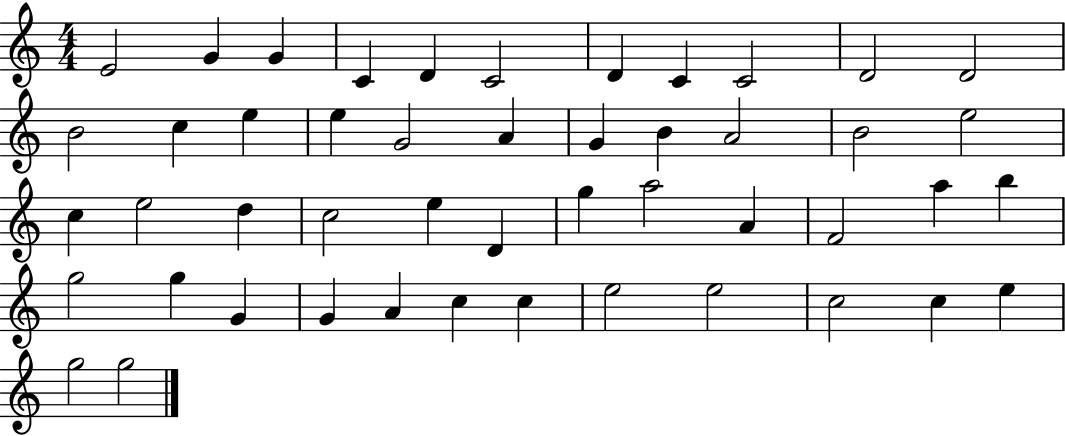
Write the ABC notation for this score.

X:1
T:
M:4/4
L:1/8
K:C
E4 G2 G2 | C2 D2 C4 | D2 C2 C4 | D4 D4 |
B4 c2 e2 | e2 G4 A2 | G2 B2 A4 | B4 e4 |
c2 e4 d2 | c4 e2 D2 | g2 a4 A2 | F4 a2 b2 |
g4 g2 G2 | G2 A2 c2 c2 | e4 e4 | c4 c2 e2 |
g4 g4 |]